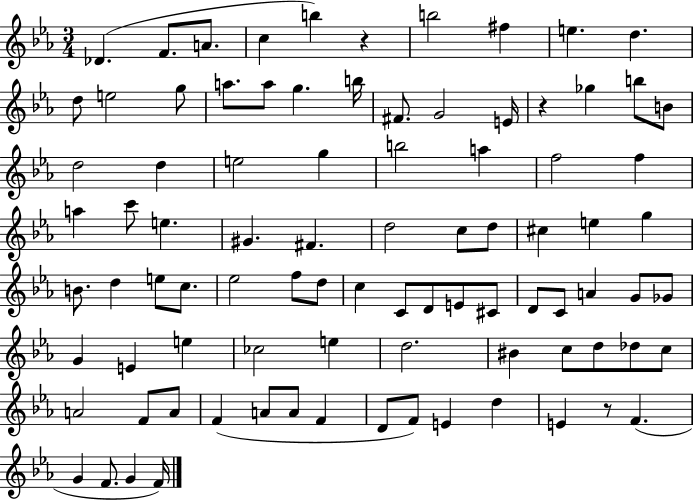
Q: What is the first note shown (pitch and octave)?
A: Db4